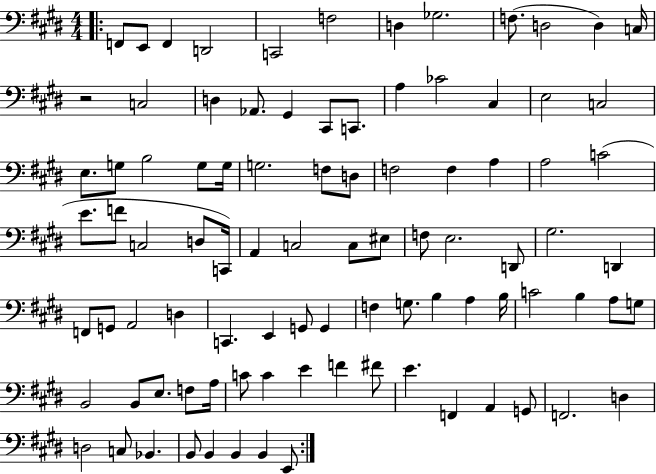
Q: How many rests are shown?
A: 1